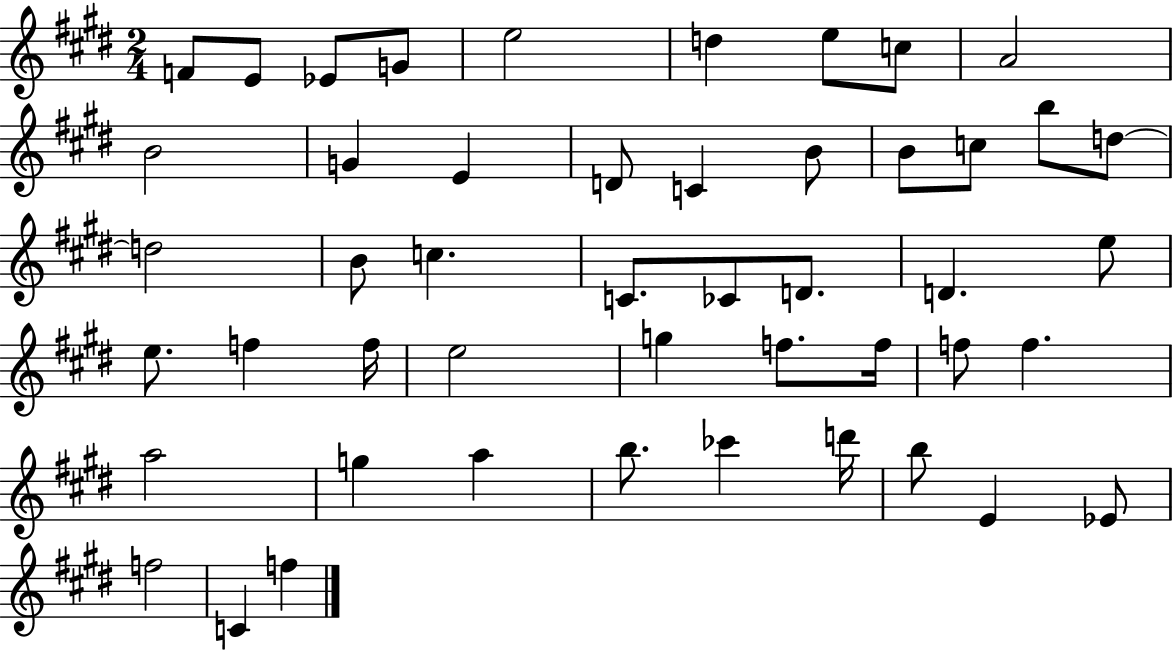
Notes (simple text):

F4/e E4/e Eb4/e G4/e E5/h D5/q E5/e C5/e A4/h B4/h G4/q E4/q D4/e C4/q B4/e B4/e C5/e B5/e D5/e D5/h B4/e C5/q. C4/e. Cb4/e D4/e. D4/q. E5/e E5/e. F5/q F5/s E5/h G5/q F5/e. F5/s F5/e F5/q. A5/h G5/q A5/q B5/e. Cb6/q D6/s B5/e E4/q Eb4/e F5/h C4/q F5/q